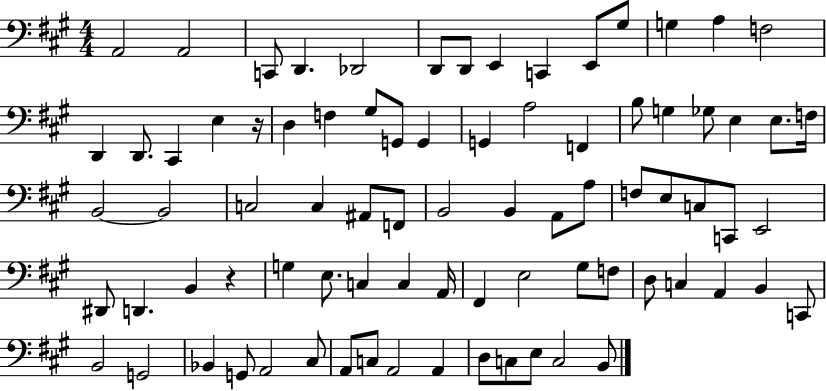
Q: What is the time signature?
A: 4/4